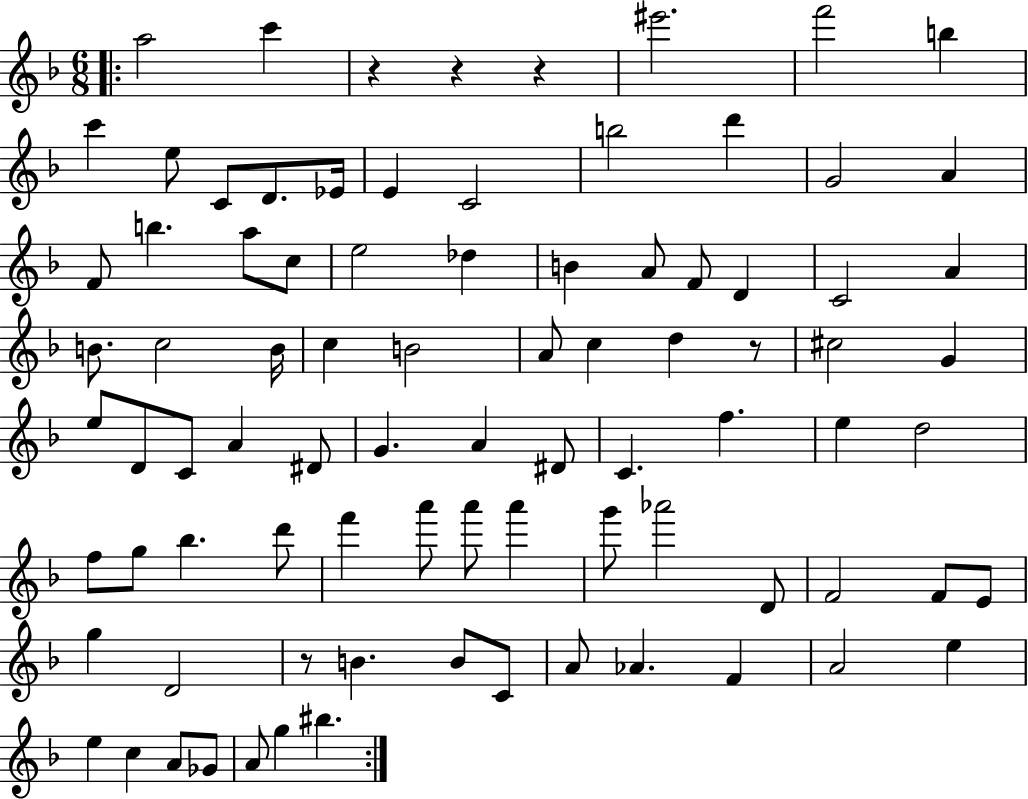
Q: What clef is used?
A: treble